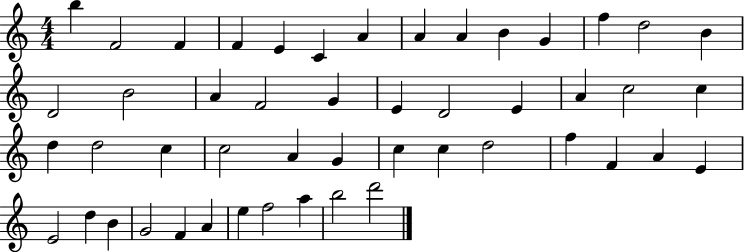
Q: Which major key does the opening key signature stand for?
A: C major